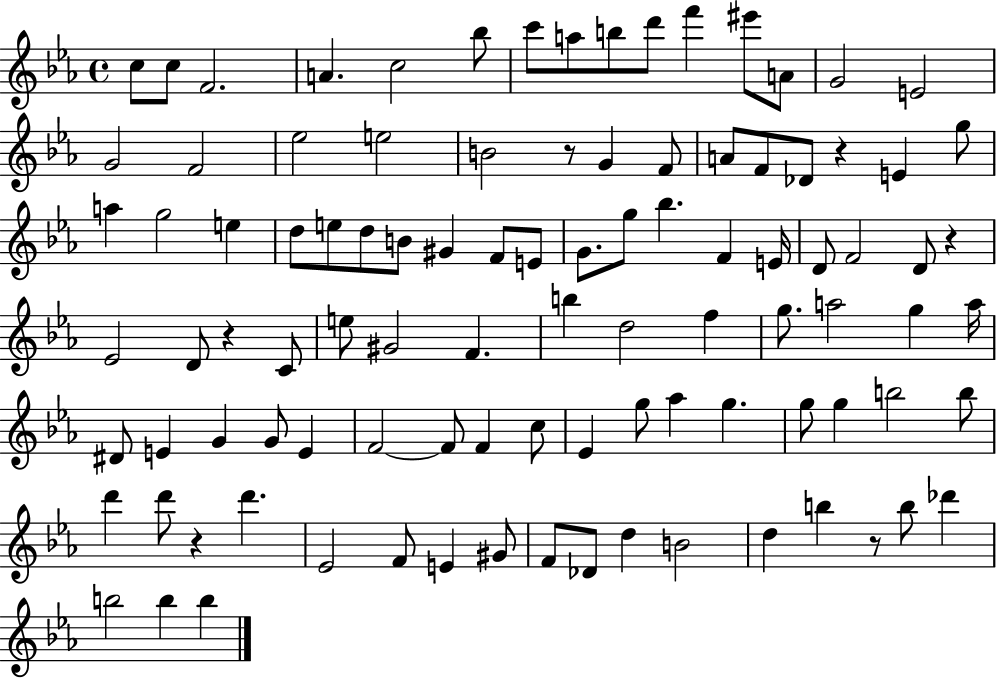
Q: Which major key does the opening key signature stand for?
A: Eb major